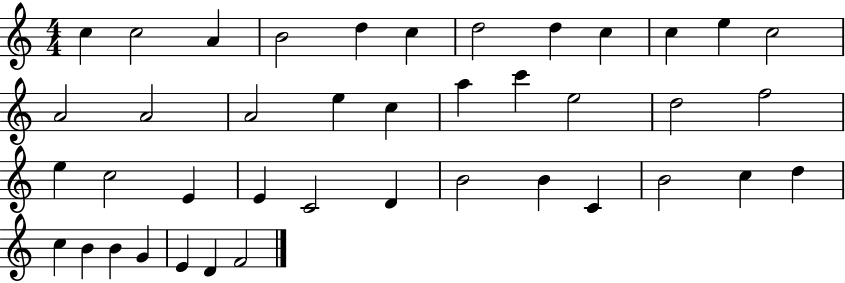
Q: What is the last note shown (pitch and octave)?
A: F4